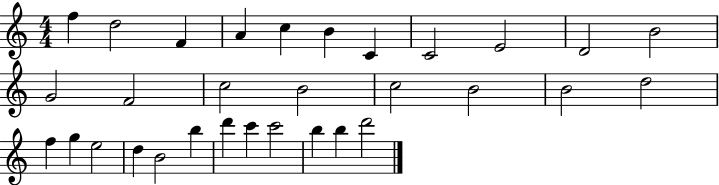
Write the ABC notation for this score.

X:1
T:
M:4/4
L:1/8
K:C
f2 d4 F2 | A2 c2 B2 C2 | C4 E4 | D4 B4 |
G4 F4 | c4 B4 | c4 B4 | B4 d4 |
f2 g2 e4 | d2 B4 b2 | d'2 c'2 c'4 | b2 b2 d'4 |]